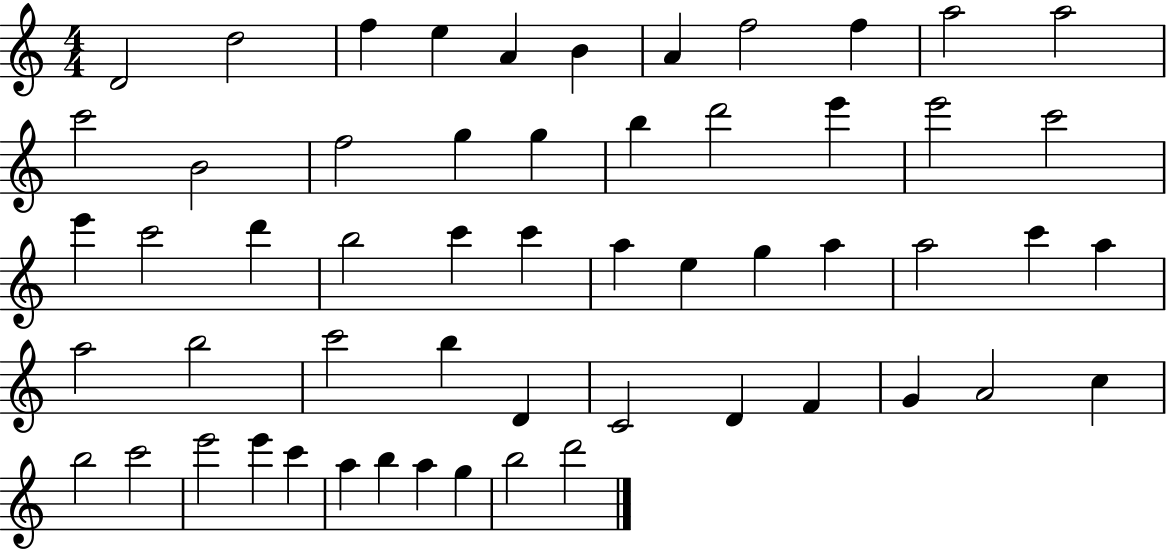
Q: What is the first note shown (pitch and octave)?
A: D4